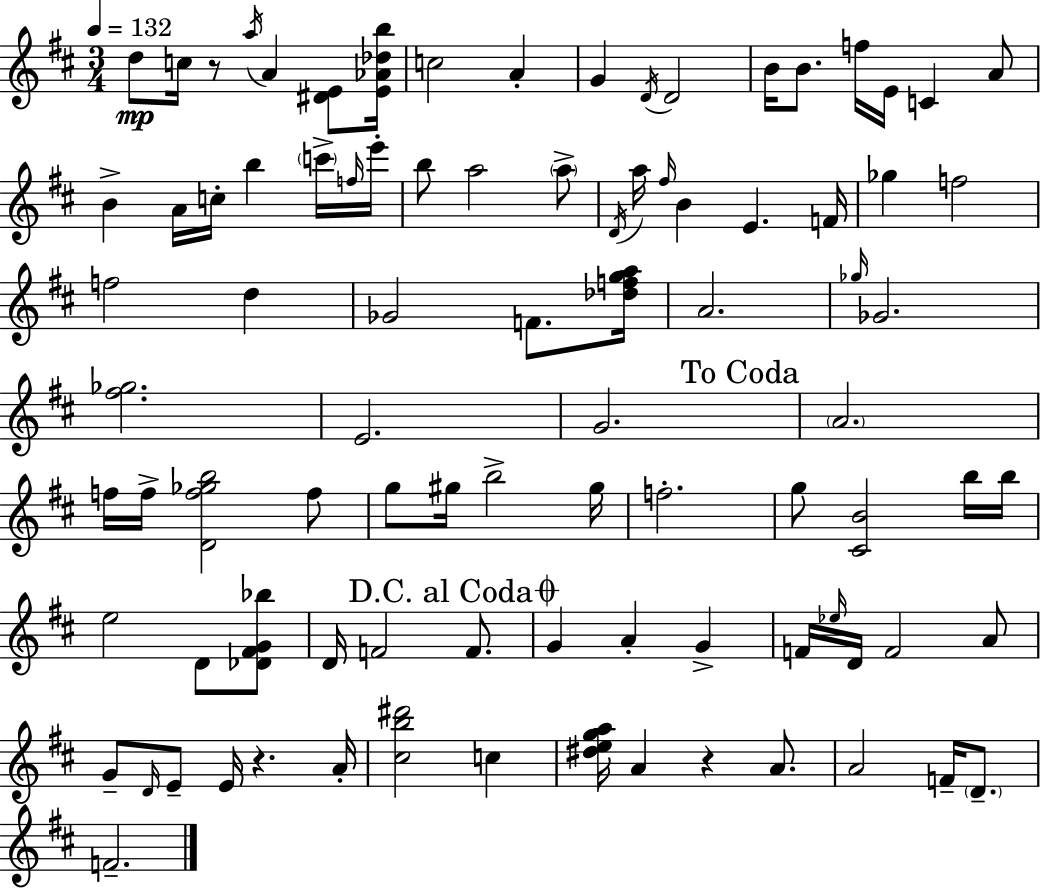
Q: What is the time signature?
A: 3/4